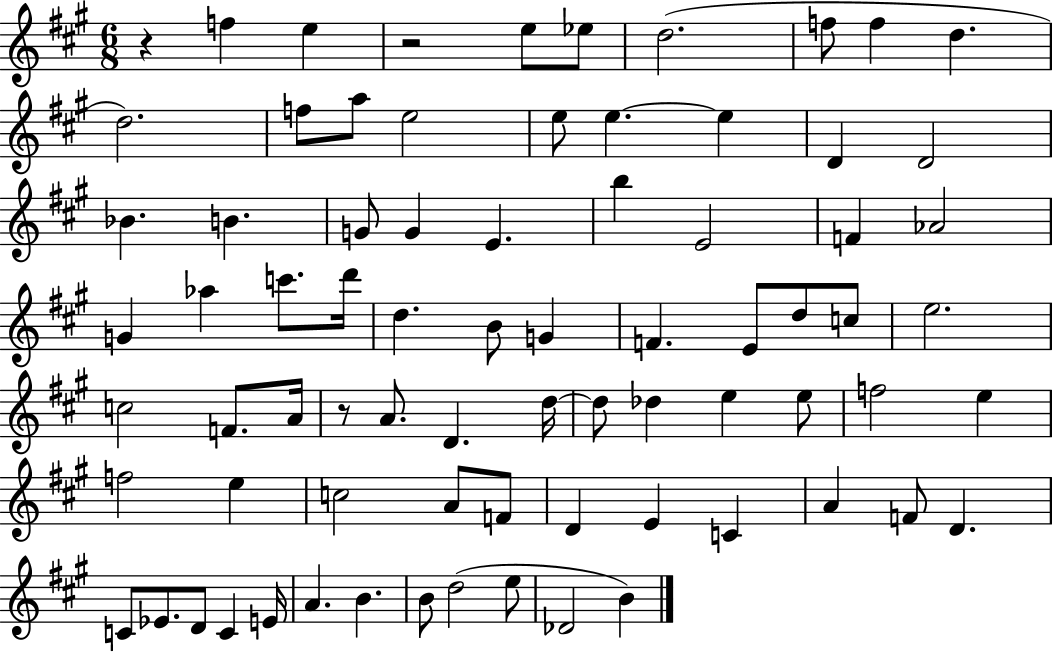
{
  \clef treble
  \numericTimeSignature
  \time 6/8
  \key a \major
  r4 f''4 e''4 | r2 e''8 ees''8 | d''2.( | f''8 f''4 d''4. | \break d''2.) | f''8 a''8 e''2 | e''8 e''4.~ e''4 | d'4 d'2 | \break bes'4. b'4. | g'8 g'4 e'4. | b''4 e'2 | f'4 aes'2 | \break g'4 aes''4 c'''8. d'''16 | d''4. b'8 g'4 | f'4. e'8 d''8 c''8 | e''2. | \break c''2 f'8. a'16 | r8 a'8. d'4. d''16~ | d''8 des''4 e''4 e''8 | f''2 e''4 | \break f''2 e''4 | c''2 a'8 f'8 | d'4 e'4 c'4 | a'4 f'8 d'4. | \break c'8 ees'8. d'8 c'4 e'16 | a'4. b'4. | b'8 d''2( e''8 | des'2 b'4) | \break \bar "|."
}